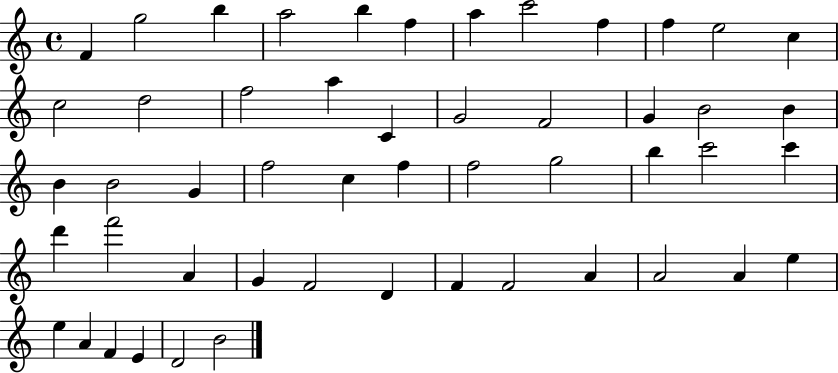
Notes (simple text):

F4/q G5/h B5/q A5/h B5/q F5/q A5/q C6/h F5/q F5/q E5/h C5/q C5/h D5/h F5/h A5/q C4/q G4/h F4/h G4/q B4/h B4/q B4/q B4/h G4/q F5/h C5/q F5/q F5/h G5/h B5/q C6/h C6/q D6/q F6/h A4/q G4/q F4/h D4/q F4/q F4/h A4/q A4/h A4/q E5/q E5/q A4/q F4/q E4/q D4/h B4/h